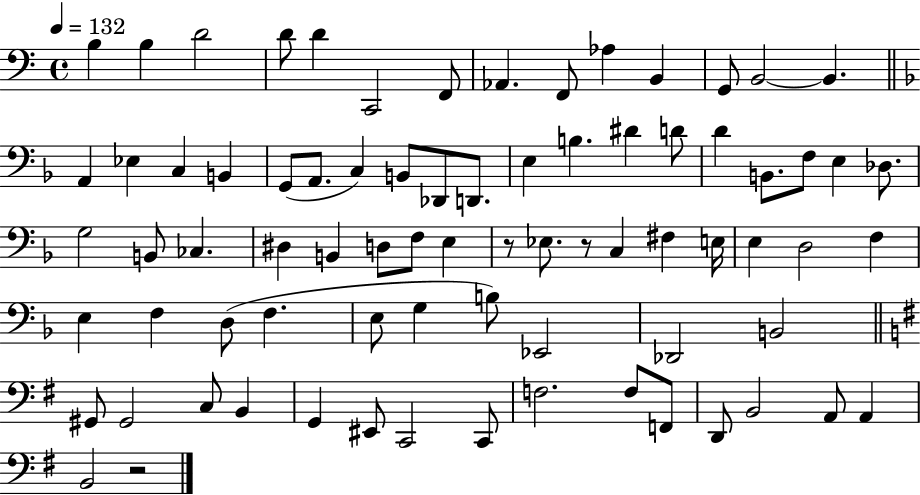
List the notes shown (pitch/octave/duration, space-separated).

B3/q B3/q D4/h D4/e D4/q C2/h F2/e Ab2/q. F2/e Ab3/q B2/q G2/e B2/h B2/q. A2/q Eb3/q C3/q B2/q G2/e A2/e. C3/q B2/e Db2/e D2/e. E3/q B3/q. D#4/q D4/e D4/q B2/e. F3/e E3/q Db3/e. G3/h B2/e Cb3/q. D#3/q B2/q D3/e F3/e E3/q R/e Eb3/e. R/e C3/q F#3/q E3/s E3/q D3/h F3/q E3/q F3/q D3/e F3/q. E3/e G3/q B3/e Eb2/h Db2/h B2/h G#2/e G#2/h C3/e B2/q G2/q E#2/e C2/h C2/e F3/h. F3/e F2/e D2/e B2/h A2/e A2/q B2/h R/h